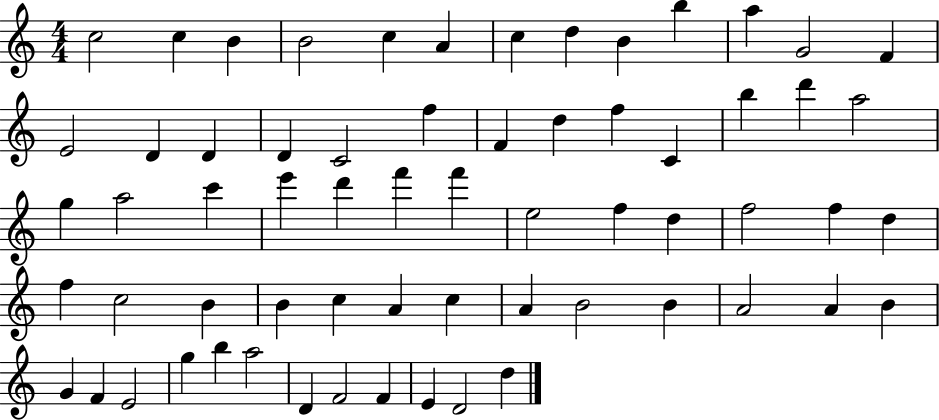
{
  \clef treble
  \numericTimeSignature
  \time 4/4
  \key c \major
  c''2 c''4 b'4 | b'2 c''4 a'4 | c''4 d''4 b'4 b''4 | a''4 g'2 f'4 | \break e'2 d'4 d'4 | d'4 c'2 f''4 | f'4 d''4 f''4 c'4 | b''4 d'''4 a''2 | \break g''4 a''2 c'''4 | e'''4 d'''4 f'''4 f'''4 | e''2 f''4 d''4 | f''2 f''4 d''4 | \break f''4 c''2 b'4 | b'4 c''4 a'4 c''4 | a'4 b'2 b'4 | a'2 a'4 b'4 | \break g'4 f'4 e'2 | g''4 b''4 a''2 | d'4 f'2 f'4 | e'4 d'2 d''4 | \break \bar "|."
}